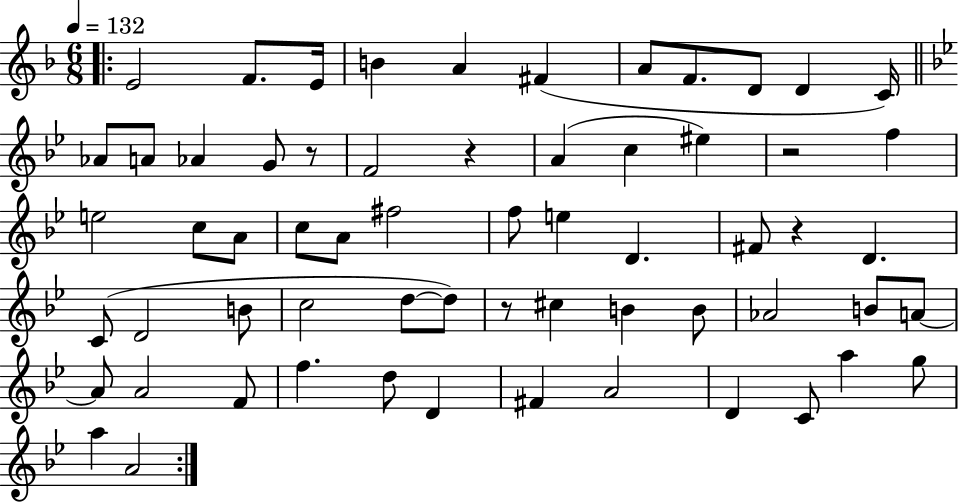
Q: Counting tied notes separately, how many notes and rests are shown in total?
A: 62